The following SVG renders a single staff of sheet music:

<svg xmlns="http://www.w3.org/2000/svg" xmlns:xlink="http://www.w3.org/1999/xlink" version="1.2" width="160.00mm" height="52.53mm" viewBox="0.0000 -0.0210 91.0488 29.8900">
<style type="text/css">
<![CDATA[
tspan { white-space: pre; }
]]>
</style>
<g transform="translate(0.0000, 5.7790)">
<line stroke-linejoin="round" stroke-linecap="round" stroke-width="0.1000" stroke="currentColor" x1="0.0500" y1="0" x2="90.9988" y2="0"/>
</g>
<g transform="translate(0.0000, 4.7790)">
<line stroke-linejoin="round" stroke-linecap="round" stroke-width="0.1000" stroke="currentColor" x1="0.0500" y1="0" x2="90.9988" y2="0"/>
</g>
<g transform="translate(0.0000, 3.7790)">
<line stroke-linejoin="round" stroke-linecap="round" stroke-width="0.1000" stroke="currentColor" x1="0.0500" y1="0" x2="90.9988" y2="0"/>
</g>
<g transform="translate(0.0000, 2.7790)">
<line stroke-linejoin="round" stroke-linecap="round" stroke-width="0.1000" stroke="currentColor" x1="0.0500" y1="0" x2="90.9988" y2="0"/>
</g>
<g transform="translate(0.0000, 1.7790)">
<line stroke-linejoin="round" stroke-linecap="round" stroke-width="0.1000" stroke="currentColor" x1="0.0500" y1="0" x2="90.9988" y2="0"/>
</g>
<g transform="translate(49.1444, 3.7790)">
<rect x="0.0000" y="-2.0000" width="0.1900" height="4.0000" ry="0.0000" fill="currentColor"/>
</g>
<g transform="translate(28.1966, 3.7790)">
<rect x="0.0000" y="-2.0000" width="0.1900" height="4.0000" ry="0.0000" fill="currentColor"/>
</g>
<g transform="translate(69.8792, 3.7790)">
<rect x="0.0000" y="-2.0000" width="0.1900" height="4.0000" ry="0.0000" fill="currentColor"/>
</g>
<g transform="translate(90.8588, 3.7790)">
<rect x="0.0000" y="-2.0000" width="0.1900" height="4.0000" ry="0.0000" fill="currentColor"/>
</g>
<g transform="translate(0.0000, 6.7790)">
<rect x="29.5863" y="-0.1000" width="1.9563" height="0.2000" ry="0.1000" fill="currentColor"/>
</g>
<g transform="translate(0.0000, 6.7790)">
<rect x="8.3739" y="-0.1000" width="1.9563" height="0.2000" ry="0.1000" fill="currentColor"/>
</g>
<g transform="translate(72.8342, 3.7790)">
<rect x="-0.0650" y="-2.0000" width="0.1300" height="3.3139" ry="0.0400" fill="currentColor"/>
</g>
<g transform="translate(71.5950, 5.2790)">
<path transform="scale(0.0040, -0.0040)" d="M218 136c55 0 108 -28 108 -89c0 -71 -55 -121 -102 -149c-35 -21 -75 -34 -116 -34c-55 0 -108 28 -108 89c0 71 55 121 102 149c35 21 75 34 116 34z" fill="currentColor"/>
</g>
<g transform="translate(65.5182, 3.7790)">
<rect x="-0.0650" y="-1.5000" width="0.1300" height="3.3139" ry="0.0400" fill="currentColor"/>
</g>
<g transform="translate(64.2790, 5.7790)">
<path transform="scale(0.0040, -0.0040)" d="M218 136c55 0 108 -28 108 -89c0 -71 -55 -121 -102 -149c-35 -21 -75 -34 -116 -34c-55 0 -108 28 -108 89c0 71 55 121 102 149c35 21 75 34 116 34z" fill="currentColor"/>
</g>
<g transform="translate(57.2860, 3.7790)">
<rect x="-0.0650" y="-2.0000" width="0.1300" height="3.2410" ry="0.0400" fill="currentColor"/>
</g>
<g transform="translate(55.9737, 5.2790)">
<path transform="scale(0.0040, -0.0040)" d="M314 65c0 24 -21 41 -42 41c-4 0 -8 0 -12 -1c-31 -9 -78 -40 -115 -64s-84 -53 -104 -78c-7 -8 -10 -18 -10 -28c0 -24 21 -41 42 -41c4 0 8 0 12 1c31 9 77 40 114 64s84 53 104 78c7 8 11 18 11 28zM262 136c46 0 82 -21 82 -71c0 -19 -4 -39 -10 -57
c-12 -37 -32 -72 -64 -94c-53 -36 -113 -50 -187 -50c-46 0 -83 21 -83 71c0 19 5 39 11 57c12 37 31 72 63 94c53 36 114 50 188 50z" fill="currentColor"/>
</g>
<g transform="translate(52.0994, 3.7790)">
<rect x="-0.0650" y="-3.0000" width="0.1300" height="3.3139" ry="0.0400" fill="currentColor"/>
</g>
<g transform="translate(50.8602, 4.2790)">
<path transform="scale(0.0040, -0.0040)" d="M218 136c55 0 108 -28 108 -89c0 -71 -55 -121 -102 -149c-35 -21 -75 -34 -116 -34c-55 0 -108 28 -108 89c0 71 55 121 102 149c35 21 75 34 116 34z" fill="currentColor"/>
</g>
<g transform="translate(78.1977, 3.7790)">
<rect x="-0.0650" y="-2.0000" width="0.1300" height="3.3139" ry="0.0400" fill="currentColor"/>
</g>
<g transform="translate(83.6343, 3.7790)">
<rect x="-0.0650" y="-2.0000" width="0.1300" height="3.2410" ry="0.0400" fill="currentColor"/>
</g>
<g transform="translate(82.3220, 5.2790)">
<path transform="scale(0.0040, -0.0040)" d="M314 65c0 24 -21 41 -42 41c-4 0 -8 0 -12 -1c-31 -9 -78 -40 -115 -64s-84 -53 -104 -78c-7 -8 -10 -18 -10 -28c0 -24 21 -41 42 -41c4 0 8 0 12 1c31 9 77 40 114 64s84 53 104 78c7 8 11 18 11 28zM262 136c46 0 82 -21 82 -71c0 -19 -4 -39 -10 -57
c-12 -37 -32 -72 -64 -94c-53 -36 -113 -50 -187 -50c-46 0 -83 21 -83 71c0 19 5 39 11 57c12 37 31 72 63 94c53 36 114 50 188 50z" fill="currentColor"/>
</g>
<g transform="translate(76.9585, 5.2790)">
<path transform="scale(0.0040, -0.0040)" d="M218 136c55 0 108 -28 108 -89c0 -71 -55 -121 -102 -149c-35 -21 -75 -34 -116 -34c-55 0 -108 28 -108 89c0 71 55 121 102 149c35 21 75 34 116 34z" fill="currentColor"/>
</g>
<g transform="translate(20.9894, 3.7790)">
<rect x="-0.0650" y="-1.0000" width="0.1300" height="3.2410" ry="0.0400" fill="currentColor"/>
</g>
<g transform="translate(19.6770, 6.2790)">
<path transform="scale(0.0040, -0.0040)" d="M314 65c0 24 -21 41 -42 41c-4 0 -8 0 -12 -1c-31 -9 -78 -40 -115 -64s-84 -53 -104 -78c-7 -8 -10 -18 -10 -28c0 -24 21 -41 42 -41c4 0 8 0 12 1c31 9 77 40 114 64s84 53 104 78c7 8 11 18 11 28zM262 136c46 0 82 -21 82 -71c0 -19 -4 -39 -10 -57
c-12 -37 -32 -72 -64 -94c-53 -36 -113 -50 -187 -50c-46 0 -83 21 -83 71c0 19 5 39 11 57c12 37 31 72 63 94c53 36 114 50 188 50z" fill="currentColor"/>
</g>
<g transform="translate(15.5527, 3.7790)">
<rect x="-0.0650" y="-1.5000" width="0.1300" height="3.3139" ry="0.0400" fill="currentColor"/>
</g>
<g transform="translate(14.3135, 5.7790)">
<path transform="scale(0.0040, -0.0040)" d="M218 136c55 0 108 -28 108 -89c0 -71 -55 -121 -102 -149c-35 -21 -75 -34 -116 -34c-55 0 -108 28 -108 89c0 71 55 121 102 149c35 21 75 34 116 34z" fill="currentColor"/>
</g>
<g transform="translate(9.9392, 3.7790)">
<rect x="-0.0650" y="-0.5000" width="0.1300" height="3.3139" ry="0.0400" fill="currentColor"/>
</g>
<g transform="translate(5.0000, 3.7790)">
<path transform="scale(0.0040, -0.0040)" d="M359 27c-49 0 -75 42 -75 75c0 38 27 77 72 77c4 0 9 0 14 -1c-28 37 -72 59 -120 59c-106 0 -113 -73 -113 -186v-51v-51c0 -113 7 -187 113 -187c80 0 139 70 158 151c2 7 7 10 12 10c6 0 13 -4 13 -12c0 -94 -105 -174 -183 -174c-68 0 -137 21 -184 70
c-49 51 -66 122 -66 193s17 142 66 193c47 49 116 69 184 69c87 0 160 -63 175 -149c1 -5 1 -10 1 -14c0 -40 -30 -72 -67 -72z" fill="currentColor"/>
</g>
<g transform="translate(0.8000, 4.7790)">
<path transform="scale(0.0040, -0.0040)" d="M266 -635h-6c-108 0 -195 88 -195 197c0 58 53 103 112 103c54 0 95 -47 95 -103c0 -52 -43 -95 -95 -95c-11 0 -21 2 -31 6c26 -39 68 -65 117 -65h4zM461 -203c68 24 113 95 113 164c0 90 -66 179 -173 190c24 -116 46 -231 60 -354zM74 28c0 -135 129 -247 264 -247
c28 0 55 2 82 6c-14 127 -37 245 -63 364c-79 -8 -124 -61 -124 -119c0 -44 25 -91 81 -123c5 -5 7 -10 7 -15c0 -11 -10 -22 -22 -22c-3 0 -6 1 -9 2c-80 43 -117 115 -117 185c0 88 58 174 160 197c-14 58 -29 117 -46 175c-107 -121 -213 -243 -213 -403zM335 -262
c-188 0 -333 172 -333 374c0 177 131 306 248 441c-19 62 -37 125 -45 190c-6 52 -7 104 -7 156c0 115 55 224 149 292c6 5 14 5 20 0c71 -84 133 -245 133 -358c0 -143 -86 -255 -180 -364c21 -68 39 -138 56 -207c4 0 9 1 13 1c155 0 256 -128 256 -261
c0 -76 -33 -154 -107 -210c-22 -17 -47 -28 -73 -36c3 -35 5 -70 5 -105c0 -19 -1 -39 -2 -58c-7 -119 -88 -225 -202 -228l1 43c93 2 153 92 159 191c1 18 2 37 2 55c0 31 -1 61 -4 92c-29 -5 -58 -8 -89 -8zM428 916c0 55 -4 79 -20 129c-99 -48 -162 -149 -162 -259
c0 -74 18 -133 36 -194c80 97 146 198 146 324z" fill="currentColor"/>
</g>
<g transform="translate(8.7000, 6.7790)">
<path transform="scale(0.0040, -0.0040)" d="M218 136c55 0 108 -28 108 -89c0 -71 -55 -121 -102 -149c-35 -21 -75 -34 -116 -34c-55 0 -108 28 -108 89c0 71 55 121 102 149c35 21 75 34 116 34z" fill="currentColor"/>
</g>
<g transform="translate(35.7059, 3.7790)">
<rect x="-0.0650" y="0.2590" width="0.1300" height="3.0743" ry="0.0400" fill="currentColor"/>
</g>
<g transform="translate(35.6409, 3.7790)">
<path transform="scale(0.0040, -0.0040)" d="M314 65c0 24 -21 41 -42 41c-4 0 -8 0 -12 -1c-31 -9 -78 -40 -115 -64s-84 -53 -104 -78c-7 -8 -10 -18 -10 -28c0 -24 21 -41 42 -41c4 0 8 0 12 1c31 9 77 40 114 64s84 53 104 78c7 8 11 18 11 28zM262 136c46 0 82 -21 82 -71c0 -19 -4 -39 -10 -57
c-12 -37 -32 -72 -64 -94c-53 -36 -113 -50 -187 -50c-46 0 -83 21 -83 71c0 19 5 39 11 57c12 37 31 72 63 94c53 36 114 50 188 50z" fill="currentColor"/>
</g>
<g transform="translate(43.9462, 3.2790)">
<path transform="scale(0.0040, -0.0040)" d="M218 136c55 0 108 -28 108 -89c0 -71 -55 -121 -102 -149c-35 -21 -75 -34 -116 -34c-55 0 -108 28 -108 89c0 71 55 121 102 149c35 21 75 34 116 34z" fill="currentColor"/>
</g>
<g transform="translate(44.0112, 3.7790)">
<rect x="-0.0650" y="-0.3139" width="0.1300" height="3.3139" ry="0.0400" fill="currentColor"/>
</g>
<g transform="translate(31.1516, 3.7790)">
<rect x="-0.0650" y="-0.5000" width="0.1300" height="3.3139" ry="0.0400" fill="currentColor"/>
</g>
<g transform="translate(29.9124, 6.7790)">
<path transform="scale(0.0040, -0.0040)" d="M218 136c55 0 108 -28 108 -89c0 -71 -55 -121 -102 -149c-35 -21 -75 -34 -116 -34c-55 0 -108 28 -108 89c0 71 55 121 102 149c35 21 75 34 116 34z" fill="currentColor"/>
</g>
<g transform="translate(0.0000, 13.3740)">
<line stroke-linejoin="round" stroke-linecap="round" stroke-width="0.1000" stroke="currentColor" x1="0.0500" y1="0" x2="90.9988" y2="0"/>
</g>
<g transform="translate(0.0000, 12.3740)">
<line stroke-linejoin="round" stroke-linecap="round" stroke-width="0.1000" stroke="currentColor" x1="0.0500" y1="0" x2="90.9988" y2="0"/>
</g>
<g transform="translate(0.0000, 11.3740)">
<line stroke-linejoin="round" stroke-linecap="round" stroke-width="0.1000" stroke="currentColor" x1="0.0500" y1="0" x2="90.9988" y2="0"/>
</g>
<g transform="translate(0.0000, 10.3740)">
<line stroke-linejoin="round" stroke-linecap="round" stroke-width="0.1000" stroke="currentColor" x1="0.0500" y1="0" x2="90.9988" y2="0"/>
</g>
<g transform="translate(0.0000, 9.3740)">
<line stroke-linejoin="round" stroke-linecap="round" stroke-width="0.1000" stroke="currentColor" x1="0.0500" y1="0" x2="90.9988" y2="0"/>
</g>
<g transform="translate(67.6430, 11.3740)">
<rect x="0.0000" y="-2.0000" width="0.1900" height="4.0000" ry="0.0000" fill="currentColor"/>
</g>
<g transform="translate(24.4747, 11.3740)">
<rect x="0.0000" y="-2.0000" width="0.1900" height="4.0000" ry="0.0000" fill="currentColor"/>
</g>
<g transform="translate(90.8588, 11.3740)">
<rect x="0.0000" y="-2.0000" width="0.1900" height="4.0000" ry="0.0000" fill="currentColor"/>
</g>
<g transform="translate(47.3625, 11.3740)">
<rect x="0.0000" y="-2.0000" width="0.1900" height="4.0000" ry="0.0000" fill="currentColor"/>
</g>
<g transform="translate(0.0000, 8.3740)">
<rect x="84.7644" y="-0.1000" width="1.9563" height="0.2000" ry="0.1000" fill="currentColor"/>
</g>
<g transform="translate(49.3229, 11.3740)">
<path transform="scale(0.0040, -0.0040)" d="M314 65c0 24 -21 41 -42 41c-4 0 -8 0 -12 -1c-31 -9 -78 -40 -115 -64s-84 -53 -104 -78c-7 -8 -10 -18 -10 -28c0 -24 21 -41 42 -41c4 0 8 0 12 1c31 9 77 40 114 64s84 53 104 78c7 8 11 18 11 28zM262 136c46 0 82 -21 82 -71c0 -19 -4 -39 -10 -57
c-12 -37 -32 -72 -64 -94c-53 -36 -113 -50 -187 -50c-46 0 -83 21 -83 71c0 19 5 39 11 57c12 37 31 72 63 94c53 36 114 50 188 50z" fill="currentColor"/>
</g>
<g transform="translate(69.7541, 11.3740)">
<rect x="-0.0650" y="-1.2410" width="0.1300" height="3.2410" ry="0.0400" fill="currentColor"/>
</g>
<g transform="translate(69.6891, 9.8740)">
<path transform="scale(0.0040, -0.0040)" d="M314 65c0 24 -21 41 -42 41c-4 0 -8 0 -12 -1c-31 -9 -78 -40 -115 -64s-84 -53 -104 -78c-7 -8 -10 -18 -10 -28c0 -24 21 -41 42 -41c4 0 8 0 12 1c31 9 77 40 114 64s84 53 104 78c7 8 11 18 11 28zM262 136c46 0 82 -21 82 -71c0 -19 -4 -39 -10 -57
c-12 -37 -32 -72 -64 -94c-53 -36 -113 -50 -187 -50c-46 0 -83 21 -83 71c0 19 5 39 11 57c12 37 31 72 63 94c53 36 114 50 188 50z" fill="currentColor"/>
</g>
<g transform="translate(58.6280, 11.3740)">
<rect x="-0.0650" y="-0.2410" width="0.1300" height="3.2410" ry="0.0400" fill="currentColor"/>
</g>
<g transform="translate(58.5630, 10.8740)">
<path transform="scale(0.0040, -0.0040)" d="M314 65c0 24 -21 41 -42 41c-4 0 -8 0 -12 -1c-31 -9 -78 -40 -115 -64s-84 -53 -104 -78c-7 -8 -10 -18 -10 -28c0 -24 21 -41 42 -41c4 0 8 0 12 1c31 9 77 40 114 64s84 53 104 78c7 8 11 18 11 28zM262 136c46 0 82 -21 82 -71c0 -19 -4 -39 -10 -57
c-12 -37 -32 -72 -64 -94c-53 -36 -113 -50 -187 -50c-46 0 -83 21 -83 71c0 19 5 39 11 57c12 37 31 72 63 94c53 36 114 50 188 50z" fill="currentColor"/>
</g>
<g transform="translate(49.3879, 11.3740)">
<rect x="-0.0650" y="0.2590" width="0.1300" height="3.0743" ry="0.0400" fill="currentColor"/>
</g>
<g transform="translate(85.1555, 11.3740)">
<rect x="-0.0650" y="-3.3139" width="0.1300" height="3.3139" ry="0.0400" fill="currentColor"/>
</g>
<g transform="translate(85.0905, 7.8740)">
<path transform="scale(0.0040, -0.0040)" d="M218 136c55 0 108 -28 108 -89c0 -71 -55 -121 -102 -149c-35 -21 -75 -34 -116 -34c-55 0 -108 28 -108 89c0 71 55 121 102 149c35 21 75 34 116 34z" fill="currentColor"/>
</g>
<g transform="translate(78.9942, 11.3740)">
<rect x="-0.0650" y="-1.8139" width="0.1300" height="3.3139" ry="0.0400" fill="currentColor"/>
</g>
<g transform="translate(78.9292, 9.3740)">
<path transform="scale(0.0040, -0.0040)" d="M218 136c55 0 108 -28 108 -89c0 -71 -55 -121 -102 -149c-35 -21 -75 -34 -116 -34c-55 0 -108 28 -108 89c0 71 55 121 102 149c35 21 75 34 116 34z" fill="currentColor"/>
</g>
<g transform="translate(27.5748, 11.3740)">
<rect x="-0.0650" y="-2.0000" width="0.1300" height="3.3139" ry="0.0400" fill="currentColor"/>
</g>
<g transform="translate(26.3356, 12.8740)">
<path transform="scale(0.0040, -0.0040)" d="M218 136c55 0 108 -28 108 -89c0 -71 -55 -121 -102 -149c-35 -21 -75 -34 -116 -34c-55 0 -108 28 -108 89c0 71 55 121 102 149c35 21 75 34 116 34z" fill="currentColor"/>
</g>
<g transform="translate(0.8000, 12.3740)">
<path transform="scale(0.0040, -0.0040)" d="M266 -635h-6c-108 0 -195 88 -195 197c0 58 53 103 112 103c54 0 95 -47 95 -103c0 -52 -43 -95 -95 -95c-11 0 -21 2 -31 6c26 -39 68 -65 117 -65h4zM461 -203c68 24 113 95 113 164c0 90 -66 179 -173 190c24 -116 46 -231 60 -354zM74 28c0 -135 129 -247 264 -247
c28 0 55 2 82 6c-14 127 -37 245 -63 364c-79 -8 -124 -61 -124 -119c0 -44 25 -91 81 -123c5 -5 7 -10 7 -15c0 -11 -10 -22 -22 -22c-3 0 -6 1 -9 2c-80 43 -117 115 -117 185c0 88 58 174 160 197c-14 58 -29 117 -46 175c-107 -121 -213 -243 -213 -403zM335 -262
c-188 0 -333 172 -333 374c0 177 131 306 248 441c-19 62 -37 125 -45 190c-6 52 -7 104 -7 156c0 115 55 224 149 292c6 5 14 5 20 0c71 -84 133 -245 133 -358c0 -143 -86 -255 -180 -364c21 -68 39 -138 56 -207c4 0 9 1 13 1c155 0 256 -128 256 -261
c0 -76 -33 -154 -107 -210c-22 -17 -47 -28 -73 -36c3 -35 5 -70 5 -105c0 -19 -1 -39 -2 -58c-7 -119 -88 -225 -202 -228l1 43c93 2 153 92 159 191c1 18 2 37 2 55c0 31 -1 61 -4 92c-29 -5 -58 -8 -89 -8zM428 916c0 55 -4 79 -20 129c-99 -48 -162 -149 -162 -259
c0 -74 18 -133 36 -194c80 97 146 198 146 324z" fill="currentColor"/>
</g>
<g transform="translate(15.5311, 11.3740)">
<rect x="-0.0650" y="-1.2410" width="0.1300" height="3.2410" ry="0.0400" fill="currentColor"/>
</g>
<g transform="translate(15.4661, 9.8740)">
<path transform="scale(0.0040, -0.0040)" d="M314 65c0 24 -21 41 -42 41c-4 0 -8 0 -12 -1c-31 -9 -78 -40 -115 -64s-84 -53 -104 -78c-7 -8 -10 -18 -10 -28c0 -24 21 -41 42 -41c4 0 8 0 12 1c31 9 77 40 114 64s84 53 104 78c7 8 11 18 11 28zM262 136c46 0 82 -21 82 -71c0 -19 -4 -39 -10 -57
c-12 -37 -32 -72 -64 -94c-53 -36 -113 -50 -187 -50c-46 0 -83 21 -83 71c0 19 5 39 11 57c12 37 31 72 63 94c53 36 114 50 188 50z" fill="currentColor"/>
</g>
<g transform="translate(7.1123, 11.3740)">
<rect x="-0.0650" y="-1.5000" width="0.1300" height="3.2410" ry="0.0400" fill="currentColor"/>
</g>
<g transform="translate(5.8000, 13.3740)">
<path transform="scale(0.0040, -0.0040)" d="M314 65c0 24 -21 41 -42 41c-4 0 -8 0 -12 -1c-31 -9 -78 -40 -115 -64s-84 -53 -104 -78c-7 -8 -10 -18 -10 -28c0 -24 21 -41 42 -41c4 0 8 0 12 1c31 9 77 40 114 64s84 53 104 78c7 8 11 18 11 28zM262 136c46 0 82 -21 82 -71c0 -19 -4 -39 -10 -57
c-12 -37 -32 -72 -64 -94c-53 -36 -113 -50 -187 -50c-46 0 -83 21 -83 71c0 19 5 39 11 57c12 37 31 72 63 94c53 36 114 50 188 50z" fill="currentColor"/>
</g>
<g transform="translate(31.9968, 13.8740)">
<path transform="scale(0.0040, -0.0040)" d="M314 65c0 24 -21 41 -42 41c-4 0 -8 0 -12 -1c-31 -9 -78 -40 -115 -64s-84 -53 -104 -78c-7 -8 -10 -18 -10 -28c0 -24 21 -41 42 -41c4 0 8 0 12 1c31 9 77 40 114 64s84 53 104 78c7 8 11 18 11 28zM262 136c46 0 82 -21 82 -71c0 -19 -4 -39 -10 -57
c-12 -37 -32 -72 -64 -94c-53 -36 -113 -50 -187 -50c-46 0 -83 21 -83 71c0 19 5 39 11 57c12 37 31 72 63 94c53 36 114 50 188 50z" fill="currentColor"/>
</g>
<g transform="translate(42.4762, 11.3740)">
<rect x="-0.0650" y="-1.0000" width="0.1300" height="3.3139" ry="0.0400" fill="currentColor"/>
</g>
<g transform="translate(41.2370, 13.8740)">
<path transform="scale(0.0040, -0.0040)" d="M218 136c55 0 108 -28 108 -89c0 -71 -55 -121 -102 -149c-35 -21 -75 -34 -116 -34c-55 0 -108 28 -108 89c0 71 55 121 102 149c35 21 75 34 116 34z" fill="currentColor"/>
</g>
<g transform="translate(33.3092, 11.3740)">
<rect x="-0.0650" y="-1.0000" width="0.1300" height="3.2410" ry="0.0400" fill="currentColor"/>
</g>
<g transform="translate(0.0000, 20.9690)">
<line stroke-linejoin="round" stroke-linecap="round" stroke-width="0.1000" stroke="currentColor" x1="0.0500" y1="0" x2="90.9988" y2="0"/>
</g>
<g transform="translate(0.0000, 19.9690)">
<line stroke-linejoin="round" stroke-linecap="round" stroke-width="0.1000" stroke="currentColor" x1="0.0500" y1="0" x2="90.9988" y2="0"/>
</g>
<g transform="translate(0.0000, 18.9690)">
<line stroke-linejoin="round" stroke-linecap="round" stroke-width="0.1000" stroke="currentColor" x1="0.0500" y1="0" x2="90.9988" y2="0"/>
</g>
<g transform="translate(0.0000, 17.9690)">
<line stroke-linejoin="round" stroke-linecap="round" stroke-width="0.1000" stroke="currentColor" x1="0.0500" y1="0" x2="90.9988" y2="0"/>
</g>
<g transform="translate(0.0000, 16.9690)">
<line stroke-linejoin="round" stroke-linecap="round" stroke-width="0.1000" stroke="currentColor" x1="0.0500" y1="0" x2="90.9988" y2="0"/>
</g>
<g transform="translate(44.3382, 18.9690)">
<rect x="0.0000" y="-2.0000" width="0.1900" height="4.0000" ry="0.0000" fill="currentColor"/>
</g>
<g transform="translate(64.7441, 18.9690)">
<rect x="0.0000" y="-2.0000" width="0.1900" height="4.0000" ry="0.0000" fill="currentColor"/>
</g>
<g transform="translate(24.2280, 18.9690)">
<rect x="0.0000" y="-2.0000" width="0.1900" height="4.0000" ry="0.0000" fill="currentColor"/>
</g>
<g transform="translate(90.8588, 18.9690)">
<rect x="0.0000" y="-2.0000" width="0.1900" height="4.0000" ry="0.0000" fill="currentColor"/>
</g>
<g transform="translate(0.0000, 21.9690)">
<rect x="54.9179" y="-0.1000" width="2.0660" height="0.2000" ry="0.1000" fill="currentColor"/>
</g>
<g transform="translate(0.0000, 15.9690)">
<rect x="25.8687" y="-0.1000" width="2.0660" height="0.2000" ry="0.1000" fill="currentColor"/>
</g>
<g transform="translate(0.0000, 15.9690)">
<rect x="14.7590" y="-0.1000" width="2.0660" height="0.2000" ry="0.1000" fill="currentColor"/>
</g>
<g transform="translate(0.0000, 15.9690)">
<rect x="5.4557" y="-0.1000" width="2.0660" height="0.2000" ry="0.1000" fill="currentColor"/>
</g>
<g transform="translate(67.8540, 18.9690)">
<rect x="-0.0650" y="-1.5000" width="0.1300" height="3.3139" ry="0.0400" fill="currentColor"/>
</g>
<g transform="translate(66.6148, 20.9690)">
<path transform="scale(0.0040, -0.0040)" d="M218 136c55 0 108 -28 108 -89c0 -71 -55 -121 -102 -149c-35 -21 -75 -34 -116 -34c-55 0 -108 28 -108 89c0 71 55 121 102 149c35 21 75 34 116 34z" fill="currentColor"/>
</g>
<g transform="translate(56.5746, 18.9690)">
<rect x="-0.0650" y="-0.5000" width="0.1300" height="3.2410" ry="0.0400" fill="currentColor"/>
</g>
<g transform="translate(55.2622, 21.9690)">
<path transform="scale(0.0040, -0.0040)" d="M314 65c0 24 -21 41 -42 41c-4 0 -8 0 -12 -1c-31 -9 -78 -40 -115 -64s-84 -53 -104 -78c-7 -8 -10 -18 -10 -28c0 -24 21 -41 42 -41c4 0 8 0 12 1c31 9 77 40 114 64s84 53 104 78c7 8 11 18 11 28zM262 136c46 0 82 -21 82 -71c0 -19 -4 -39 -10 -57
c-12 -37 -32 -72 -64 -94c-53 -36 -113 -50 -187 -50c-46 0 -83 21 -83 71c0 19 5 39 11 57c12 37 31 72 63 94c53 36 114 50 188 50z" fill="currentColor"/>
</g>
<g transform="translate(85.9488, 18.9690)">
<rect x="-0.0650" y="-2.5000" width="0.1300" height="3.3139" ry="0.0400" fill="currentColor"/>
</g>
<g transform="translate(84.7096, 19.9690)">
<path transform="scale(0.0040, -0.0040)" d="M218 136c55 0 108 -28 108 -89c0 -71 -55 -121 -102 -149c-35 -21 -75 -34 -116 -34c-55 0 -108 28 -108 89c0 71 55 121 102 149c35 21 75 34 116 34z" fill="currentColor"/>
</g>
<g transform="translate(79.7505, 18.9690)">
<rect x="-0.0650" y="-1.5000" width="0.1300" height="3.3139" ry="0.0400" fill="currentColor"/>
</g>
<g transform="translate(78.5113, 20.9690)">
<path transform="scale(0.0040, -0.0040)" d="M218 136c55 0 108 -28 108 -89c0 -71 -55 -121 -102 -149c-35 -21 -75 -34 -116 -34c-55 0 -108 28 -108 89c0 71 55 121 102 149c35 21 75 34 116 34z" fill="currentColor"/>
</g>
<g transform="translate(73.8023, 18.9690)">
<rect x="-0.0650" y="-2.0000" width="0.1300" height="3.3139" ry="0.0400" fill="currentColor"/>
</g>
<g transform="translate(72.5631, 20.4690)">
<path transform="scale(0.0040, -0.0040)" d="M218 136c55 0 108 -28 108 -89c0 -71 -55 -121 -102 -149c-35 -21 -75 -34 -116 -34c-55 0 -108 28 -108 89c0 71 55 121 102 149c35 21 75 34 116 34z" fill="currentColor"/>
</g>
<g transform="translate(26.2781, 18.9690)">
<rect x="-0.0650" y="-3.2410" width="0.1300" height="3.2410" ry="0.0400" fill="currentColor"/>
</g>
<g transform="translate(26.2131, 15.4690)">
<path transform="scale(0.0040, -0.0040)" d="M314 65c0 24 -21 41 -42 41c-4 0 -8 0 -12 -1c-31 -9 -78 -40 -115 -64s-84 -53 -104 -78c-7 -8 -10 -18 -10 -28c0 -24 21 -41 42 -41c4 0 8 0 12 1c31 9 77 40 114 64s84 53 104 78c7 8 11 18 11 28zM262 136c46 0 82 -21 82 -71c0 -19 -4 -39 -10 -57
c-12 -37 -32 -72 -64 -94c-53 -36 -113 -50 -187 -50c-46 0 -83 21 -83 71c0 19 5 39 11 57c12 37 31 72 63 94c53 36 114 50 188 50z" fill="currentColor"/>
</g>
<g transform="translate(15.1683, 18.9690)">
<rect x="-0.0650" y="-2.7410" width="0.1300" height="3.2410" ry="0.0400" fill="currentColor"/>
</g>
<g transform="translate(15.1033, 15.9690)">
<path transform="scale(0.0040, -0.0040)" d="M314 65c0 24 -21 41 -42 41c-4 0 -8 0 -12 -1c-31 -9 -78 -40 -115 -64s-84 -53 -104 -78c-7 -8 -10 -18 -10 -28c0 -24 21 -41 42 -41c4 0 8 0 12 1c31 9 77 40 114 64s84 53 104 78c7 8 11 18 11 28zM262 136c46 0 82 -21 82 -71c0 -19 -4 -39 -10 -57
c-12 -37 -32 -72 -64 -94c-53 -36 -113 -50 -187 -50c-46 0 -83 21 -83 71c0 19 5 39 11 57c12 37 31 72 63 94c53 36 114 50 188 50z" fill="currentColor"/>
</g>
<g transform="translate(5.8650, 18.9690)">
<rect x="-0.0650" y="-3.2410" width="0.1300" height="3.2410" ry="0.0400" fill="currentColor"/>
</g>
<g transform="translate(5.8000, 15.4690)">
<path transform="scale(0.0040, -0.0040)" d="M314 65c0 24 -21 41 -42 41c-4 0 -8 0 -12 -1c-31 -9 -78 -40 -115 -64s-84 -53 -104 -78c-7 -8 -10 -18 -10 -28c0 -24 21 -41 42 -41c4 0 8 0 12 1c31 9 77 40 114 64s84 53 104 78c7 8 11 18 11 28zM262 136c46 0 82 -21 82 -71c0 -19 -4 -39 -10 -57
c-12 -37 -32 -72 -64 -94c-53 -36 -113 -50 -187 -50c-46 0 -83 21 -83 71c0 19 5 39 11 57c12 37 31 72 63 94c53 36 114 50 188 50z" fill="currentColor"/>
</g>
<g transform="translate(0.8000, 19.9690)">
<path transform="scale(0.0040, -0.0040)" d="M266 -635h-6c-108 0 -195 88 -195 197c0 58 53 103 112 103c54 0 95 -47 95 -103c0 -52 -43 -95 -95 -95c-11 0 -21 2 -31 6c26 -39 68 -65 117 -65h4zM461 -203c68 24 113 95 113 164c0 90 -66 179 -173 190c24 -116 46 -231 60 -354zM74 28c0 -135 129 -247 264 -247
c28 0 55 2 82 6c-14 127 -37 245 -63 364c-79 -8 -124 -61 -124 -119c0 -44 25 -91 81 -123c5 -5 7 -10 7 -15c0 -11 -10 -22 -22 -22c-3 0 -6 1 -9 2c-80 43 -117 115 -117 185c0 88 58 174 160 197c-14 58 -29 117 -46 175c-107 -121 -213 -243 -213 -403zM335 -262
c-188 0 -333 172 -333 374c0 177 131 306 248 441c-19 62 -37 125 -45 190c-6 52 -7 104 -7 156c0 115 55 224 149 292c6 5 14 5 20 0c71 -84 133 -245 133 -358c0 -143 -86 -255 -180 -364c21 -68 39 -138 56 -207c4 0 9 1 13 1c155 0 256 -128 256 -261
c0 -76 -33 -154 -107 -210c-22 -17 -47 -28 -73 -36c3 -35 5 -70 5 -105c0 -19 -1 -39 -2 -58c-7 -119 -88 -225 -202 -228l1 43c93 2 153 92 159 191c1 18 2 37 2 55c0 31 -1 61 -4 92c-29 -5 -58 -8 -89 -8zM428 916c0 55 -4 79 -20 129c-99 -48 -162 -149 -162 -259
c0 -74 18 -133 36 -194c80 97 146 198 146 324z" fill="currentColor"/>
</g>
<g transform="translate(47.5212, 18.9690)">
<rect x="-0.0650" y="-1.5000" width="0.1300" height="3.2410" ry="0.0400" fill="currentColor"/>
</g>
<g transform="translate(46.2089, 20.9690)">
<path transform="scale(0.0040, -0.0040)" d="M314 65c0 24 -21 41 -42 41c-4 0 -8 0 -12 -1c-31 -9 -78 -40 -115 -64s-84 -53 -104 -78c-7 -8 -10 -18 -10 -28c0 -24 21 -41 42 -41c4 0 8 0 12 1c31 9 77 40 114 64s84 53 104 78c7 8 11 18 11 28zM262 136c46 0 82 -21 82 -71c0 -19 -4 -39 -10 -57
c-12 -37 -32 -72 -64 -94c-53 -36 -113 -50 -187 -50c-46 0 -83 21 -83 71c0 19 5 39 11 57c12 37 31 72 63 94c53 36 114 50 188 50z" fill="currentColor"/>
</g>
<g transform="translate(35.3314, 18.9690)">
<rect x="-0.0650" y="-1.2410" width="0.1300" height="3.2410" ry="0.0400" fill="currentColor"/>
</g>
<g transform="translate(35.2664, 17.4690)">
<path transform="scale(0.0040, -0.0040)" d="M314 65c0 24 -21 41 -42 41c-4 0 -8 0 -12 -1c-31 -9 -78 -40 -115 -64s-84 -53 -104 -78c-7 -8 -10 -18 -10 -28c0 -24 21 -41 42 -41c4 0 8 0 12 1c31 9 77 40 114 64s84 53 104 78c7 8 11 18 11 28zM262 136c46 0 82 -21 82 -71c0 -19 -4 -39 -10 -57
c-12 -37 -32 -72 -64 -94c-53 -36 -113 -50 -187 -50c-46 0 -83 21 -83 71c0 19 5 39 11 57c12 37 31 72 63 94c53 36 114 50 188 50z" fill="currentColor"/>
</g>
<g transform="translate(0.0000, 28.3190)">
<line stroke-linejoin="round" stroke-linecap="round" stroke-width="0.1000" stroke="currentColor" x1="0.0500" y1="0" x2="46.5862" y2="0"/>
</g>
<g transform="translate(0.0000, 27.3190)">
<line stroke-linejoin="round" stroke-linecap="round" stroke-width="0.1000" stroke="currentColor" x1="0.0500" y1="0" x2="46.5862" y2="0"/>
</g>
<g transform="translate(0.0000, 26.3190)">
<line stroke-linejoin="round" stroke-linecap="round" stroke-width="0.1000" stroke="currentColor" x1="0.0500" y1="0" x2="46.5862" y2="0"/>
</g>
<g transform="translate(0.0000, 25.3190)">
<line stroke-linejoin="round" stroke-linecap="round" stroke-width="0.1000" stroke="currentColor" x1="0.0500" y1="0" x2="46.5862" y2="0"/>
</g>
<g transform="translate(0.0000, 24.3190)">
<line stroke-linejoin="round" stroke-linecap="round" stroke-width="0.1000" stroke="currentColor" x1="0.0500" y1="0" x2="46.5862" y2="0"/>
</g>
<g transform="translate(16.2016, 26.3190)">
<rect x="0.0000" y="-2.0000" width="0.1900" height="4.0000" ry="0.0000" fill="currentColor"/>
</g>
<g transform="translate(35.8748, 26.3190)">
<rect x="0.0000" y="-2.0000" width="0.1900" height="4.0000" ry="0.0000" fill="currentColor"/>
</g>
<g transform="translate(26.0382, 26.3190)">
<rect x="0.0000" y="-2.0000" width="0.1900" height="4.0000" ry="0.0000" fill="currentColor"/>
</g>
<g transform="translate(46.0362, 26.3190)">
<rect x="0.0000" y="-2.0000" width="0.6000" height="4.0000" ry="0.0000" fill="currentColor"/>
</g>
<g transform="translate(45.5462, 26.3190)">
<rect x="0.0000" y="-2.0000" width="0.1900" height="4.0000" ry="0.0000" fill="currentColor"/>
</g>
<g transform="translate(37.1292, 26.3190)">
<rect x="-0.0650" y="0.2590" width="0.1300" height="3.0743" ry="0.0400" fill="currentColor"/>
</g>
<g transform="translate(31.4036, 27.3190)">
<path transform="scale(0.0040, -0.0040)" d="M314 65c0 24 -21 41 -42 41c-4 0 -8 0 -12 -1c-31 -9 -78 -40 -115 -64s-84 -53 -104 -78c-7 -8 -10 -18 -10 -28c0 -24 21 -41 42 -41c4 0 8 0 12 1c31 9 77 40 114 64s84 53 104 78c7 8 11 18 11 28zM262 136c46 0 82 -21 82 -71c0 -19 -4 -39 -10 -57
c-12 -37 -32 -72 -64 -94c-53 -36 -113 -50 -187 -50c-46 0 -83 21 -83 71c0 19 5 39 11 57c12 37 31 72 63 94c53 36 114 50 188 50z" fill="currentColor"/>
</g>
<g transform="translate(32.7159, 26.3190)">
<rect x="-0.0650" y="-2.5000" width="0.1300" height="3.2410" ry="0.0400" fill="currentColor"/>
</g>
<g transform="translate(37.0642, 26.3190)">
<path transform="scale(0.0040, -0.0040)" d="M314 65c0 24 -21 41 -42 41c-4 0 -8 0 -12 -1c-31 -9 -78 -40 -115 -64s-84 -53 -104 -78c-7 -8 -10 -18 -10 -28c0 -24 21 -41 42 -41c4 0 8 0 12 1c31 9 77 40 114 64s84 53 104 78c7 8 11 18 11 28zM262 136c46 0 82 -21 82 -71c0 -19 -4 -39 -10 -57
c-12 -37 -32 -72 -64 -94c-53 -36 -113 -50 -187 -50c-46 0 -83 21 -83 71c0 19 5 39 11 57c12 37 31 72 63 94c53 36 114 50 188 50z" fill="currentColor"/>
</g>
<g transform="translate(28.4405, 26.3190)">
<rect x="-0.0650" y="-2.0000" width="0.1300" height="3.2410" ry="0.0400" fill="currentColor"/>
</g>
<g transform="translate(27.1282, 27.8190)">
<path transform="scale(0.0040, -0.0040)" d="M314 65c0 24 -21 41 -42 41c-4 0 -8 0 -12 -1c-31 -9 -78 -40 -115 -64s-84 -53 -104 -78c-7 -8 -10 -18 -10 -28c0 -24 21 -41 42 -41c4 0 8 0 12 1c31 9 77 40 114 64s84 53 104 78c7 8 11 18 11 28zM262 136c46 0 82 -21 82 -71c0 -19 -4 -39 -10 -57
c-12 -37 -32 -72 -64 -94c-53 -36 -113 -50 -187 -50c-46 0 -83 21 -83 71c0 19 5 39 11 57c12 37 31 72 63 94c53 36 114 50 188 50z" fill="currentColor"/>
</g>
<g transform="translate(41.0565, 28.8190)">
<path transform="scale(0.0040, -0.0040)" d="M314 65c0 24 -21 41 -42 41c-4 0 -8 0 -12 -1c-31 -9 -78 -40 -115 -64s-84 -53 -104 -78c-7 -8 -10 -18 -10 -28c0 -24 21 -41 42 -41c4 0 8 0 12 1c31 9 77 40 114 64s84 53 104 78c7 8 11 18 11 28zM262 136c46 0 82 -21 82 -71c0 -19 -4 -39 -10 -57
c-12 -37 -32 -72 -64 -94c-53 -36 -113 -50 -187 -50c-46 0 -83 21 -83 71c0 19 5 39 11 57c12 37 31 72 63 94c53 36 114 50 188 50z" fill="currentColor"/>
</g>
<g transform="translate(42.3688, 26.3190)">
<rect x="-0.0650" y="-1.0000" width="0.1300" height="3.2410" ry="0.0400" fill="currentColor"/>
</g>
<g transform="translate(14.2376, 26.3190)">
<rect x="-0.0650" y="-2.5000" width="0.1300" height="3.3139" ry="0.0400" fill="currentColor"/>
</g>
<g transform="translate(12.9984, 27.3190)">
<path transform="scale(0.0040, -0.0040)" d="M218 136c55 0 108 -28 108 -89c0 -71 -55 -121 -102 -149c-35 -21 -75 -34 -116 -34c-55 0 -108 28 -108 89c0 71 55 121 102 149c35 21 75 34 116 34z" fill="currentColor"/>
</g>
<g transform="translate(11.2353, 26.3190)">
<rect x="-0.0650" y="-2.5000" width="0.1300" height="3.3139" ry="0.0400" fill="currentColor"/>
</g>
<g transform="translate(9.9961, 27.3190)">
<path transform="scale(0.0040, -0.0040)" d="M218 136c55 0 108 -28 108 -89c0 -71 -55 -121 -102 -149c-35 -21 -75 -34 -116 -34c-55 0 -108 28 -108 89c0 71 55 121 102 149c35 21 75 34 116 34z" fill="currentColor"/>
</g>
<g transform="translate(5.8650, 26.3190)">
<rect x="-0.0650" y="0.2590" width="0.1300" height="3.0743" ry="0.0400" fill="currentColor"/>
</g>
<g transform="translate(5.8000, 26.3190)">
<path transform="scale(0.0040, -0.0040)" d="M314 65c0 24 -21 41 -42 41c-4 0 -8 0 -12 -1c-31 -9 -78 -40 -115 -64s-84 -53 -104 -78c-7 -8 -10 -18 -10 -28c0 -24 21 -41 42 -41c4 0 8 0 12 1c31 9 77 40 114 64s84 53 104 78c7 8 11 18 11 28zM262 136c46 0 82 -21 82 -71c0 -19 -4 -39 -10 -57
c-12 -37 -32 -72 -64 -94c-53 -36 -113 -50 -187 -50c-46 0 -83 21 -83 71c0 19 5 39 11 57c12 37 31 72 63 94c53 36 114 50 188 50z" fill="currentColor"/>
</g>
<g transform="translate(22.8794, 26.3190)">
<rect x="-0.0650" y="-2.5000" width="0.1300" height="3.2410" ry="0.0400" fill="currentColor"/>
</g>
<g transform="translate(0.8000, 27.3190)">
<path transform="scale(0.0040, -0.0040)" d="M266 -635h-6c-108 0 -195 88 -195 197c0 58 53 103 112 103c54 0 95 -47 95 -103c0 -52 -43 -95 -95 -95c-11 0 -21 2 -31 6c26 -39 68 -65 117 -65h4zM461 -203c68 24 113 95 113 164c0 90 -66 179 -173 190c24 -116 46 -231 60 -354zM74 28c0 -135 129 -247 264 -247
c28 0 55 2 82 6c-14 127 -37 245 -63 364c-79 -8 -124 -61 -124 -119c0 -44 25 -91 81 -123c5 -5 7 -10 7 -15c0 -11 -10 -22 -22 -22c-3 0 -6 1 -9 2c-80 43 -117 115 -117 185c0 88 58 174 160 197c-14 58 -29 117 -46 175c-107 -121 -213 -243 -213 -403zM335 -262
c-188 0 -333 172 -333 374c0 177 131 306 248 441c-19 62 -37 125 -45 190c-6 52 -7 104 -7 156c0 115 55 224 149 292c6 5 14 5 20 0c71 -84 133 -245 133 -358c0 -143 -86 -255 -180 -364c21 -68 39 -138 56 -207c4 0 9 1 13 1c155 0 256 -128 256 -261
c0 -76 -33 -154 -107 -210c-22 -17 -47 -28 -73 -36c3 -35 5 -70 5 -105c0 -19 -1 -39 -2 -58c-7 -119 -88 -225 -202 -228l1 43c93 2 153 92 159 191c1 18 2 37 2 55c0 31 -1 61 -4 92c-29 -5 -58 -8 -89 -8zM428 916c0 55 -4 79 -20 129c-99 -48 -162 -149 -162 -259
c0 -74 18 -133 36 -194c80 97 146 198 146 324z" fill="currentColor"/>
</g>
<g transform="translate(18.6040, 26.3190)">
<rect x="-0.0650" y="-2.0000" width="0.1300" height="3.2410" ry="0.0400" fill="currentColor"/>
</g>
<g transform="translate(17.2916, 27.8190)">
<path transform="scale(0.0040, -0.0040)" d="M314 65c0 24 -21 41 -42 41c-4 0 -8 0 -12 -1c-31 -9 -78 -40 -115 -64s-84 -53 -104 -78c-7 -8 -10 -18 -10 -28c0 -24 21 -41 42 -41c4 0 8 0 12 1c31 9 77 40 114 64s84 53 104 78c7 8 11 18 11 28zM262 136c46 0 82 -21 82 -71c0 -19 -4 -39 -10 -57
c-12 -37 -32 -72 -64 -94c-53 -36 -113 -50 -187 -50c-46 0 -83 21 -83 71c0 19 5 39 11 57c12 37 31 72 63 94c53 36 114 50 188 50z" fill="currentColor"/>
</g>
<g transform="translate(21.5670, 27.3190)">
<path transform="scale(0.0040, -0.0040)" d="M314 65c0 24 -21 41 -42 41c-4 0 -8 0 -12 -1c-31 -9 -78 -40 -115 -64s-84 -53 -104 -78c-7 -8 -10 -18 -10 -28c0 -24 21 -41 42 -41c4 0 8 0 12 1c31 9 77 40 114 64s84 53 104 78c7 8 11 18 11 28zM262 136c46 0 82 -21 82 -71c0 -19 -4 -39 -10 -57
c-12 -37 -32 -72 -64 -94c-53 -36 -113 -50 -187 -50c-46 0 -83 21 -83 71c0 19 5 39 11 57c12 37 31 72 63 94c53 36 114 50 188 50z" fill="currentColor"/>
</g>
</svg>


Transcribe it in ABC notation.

X:1
T:
M:C
L:1/8
K:C
C2 E2 D4 | C2 B4 c2 | A2 F4 E2 | F2 F2 F4 |
E4 e4 | F2 D4 D2 | B4 c4 | e4 f2 b2 |
b4 a4 | b4 e4 | E4 C4 | E2 F2 E2 G2 |
B4 G2 G2 | F4 G4 | F4 G4 | B4 D4 |]